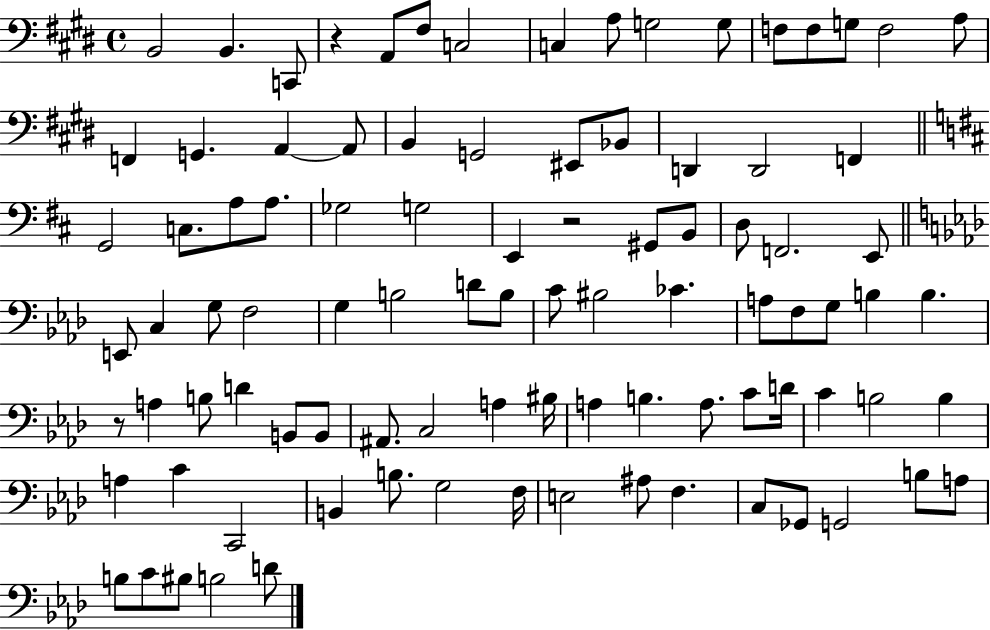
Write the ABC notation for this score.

X:1
T:
M:C
L:1/8
K:E clef=bass
B,,4 B,,3 =C,, | z2 A,, F, =C,4 | =C,2 A, =G,4 =G, | =F, =F, =G, =F,4 A, |
=F,,2 =G,,3 A,,2- A,, | B,,2 =G,,4 ^E,, _B,, | =D,,2 =D,,4 =F,,2 ||
K:Bm clef=bass
G,,4 =C,3/2 A, A,3/2 | _G,4 =G,4 | E,,2 z4 ^G,, B,, | D, =F,,6 E,, ||
K:Ab clef=bass
=E,, C,2 G, F,4 | G,2 =B,4 =D =B, | C ^B,4 _C3 | =A, F, G, =B,2 =B,3 |
z =A,2 =B, =D2 =B,, =B,, | ^A,,3/2 C,4 =A,2 ^B,/2 | =A,2 =B,3 =A,3/2 C =D/2 | C2 =B,4 =B,2 |
=A,2 C2 C,,4 | =B,,2 =B,3/2 G,4 F,/2 | =E,4 ^A, F,3 | C, _G,, =G,,4 =B, =A, |
=B, C ^B, =B,4 =D |]